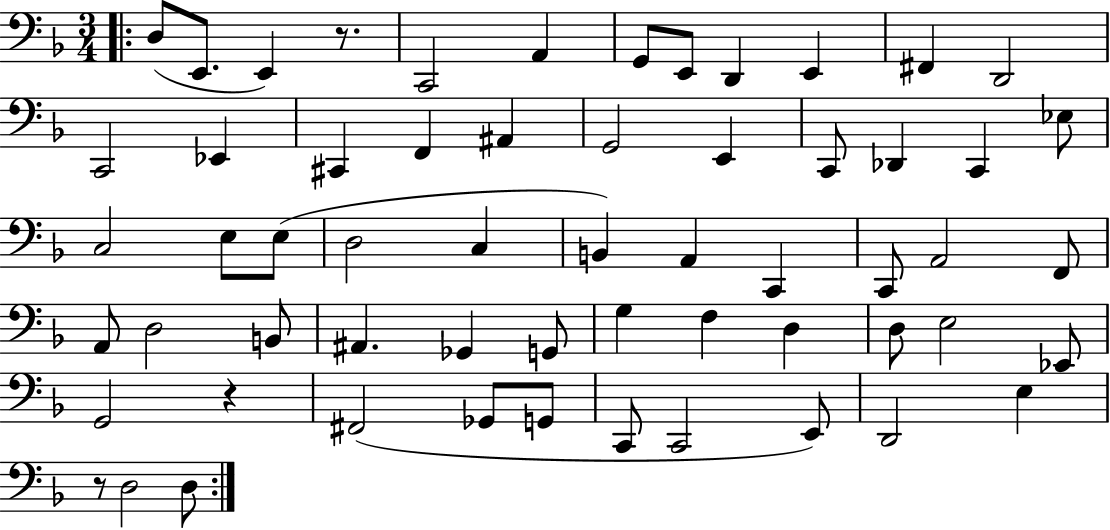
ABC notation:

X:1
T:
M:3/4
L:1/8
K:F clef=bass
|: (D, E,,3/2 E,,2) z3/2 | C,,4 A,,2 | G,, E,, D,,2 E,,2 | ^F,,2 D,,4 |
C,,4 _E,,2 | ^C,,2 F,,2 ^A,,2 | G,,4 E,,2 | C,, _D,,2 C,,2 _E, |
C,4 E, (E, | D,4 C,2 | =B,,2) A,,2 C,,2 | C,, A,,4 F,, |
A,, D,4 =B,, | ^A,,3 _G,,2 =G,, | G,2 F,2 D,2 | D, E,4 _E,, |
G,,4 z2 | (^F,,4 _G,, =G,, | C,, C,,4 E,,) | D,,4 E,2 |
z D,4 D, :|